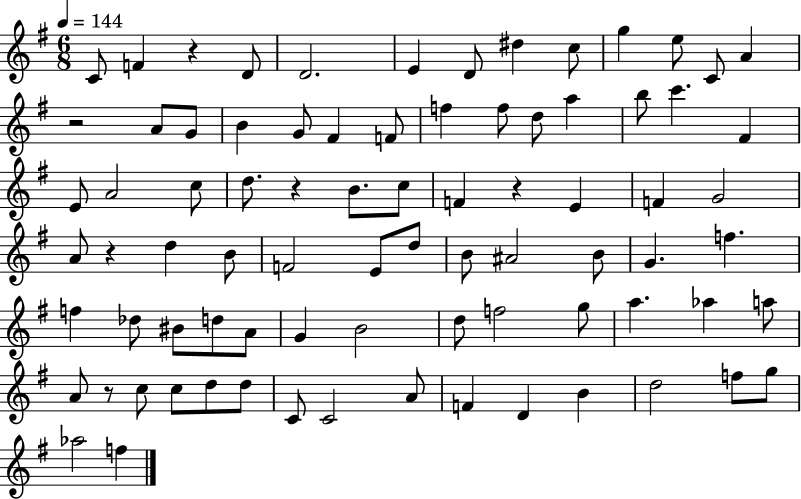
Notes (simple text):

C4/e F4/q R/q D4/e D4/h. E4/q D4/e D#5/q C5/e G5/q E5/e C4/e A4/q R/h A4/e G4/e B4/q G4/e F#4/q F4/e F5/q F5/e D5/e A5/q B5/e C6/q. F#4/q E4/e A4/h C5/e D5/e. R/q B4/e. C5/e F4/q R/q E4/q F4/q G4/h A4/e R/q D5/q B4/e F4/h E4/e D5/e B4/e A#4/h B4/e G4/q. F5/q. F5/q Db5/e B#4/e D5/e A4/e G4/q B4/h D5/e F5/h G5/e A5/q. Ab5/q A5/e A4/e R/e C5/e C5/e D5/e D5/e C4/e C4/h A4/e F4/q D4/q B4/q D5/h F5/e G5/e Ab5/h F5/q